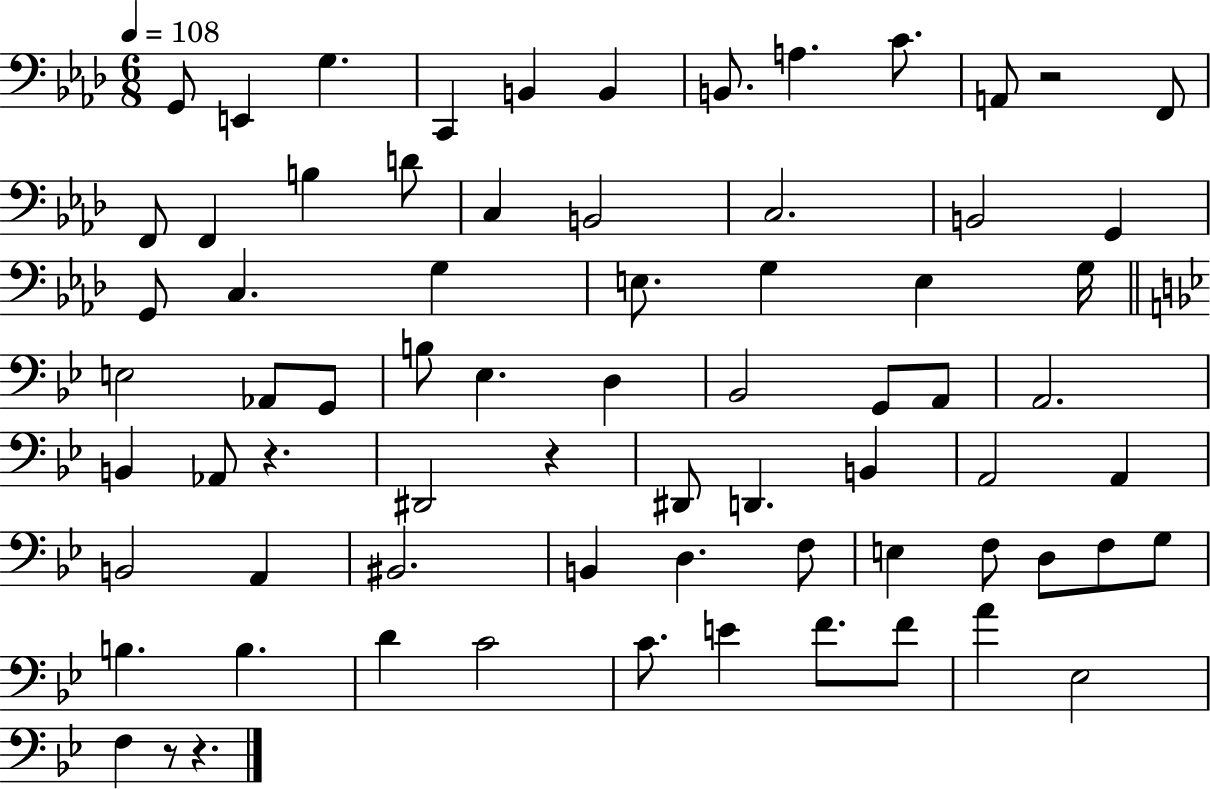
G2/e E2/q G3/q. C2/q B2/q B2/q B2/e. A3/q. C4/e. A2/e R/h F2/e F2/e F2/q B3/q D4/e C3/q B2/h C3/h. B2/h G2/q G2/e C3/q. G3/q E3/e. G3/q E3/q G3/s E3/h Ab2/e G2/e B3/e Eb3/q. D3/q Bb2/h G2/e A2/e A2/h. B2/q Ab2/e R/q. D#2/h R/q D#2/e D2/q. B2/q A2/h A2/q B2/h A2/q B#2/h. B2/q D3/q. F3/e E3/q F3/e D3/e F3/e G3/e B3/q. B3/q. D4/q C4/h C4/e. E4/q F4/e. F4/e A4/q Eb3/h F3/q R/e R/q.